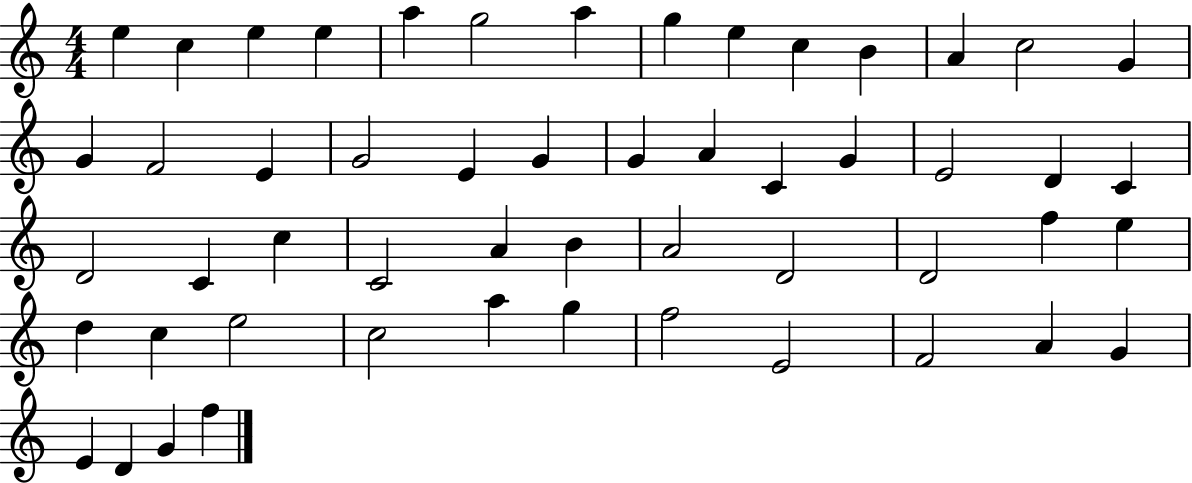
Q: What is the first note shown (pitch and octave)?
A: E5